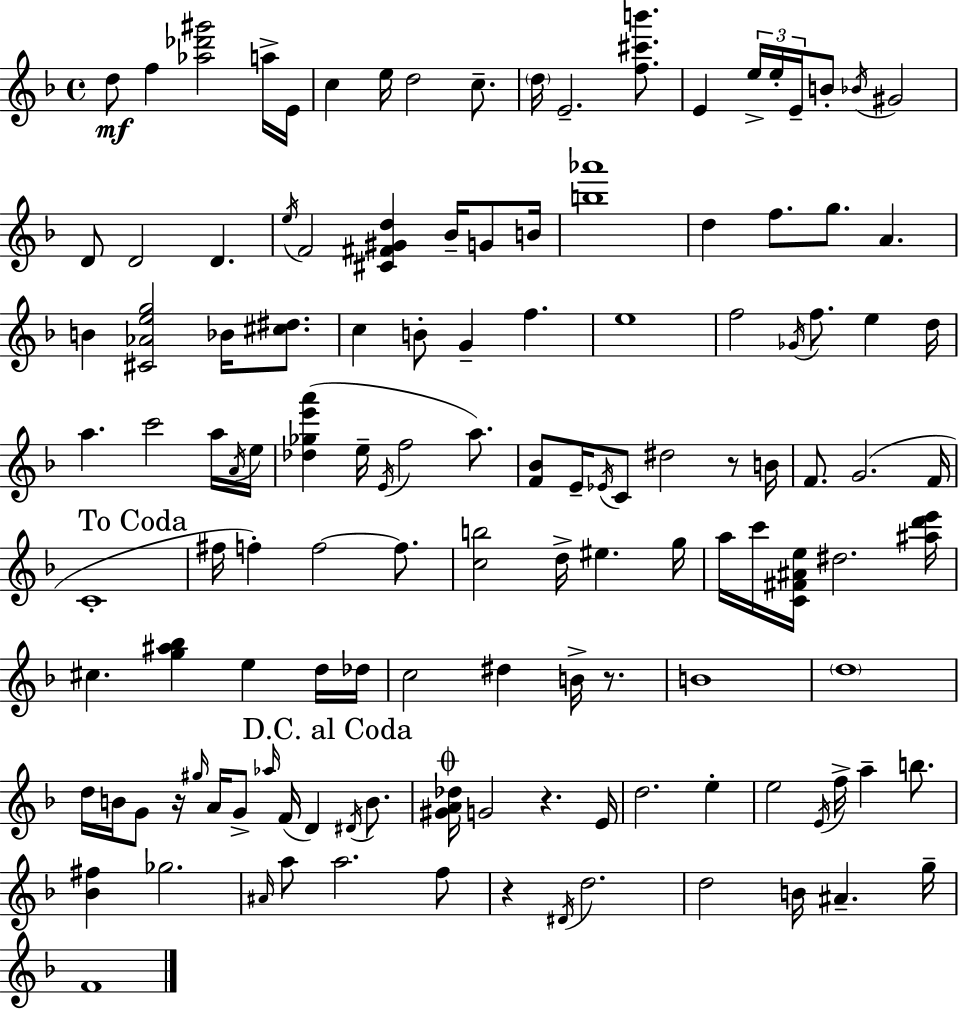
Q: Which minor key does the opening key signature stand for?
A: D minor